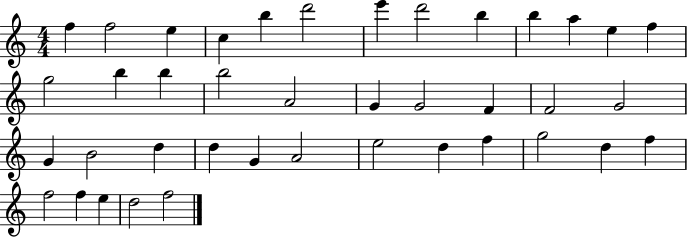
X:1
T:
M:4/4
L:1/8
K:C
f2 f4 e2 | c2 b2 d'4 | e'2 d'4 b2 | b2 a2 e2 f2 |
g4 b2 b2 | b4 A4 | G2 G4 F2 | F4 G4 |
G2 B4 d2 | d2 G2 A4 | e4 d2 f2 | g4 d2 f2 |
f4 f2 e2 | d4 f4 |]